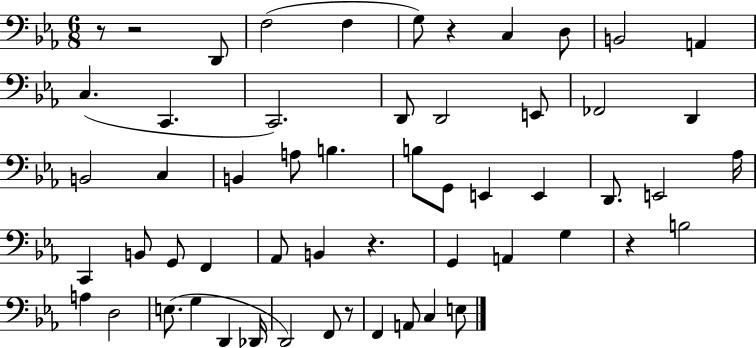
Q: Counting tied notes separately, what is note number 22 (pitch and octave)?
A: B3